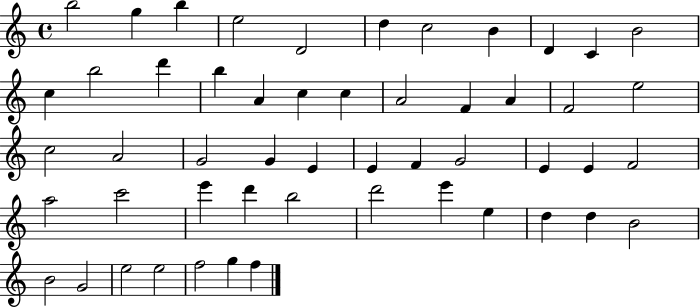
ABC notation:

X:1
T:
M:C
L:1/8
K:C
b4 g2 b2 | e4 D4 | d2 c4 B2 | D2 C2 B4 |
c2 b4 d'2 | b2 A2 c2 c2 | A4 F2 A2 | F4 e4 |
c4 A4 | G4 G2 E2 | E2 F2 G4 | E2 E2 F4 |
a4 c'4 | e'2 d'2 b4 | d'4 e'2 e2 | d2 d2 B4 |
B4 G4 | e4 e4 | f4 g2 f2 |]